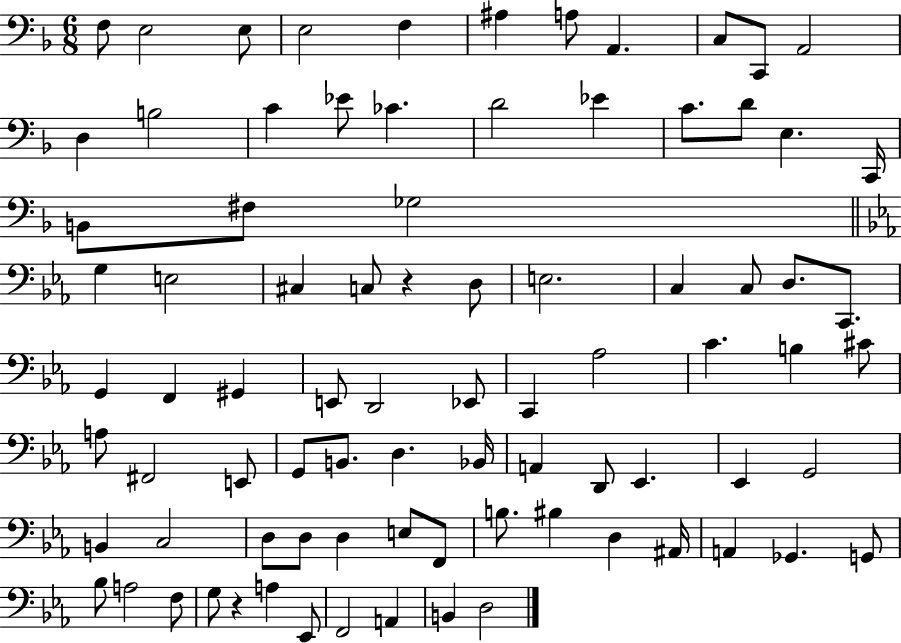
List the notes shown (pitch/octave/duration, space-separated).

F3/e E3/h E3/e E3/h F3/q A#3/q A3/e A2/q. C3/e C2/e A2/h D3/q B3/h C4/q Eb4/e Cb4/q. D4/h Eb4/q C4/e. D4/e E3/q. C2/s B2/e F#3/e Gb3/h G3/q E3/h C#3/q C3/e R/q D3/e E3/h. C3/q C3/e D3/e. C2/e. G2/q F2/q G#2/q E2/e D2/h Eb2/e C2/q Ab3/h C4/q. B3/q C#4/e A3/e F#2/h E2/e G2/e B2/e. D3/q. Bb2/s A2/q D2/e Eb2/q. Eb2/q G2/h B2/q C3/h D3/e D3/e D3/q E3/e F2/e B3/e. B#3/q D3/q A#2/s A2/q Gb2/q. G2/e Bb3/e A3/h F3/e G3/e R/q A3/q Eb2/e F2/h A2/q B2/q D3/h